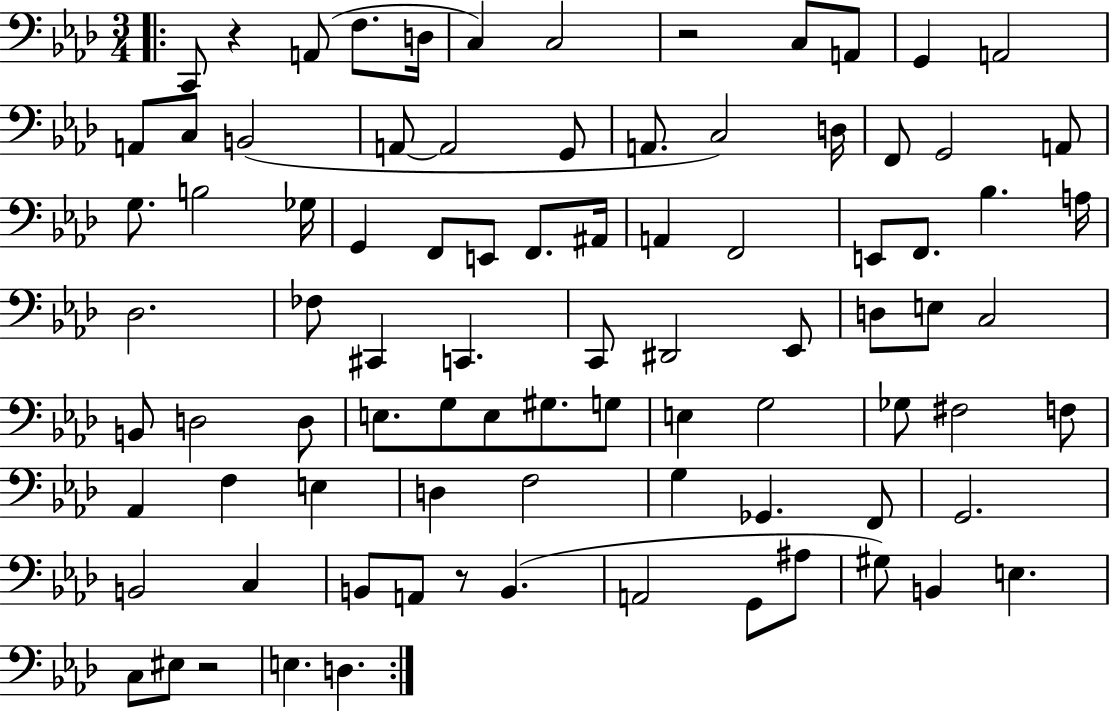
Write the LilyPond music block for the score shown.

{
  \clef bass
  \numericTimeSignature
  \time 3/4
  \key aes \major
  \repeat volta 2 { \bar ".|:" c,8 r4 a,8( f8. d16 | c4) c2 | r2 c8 a,8 | g,4 a,2 | \break a,8 c8 b,2( | a,8~ a,2 g,8 | a,8. c2) d16 | f,8 g,2 a,8 | \break g8. b2 ges16 | g,4 f,8 e,8 f,8. ais,16 | a,4 f,2 | e,8 f,8. bes4. a16 | \break des2. | fes8 cis,4 c,4. | c,8 dis,2 ees,8 | d8 e8 c2 | \break b,8 d2 d8 | e8. g8 e8 gis8. g8 | e4 g2 | ges8 fis2 f8 | \break aes,4 f4 e4 | d4 f2 | g4 ges,4. f,8 | g,2. | \break b,2 c4 | b,8 a,8 r8 b,4.( | a,2 g,8 ais8 | gis8) b,4 e4. | \break c8 eis8 r2 | e4. d4. | }
}